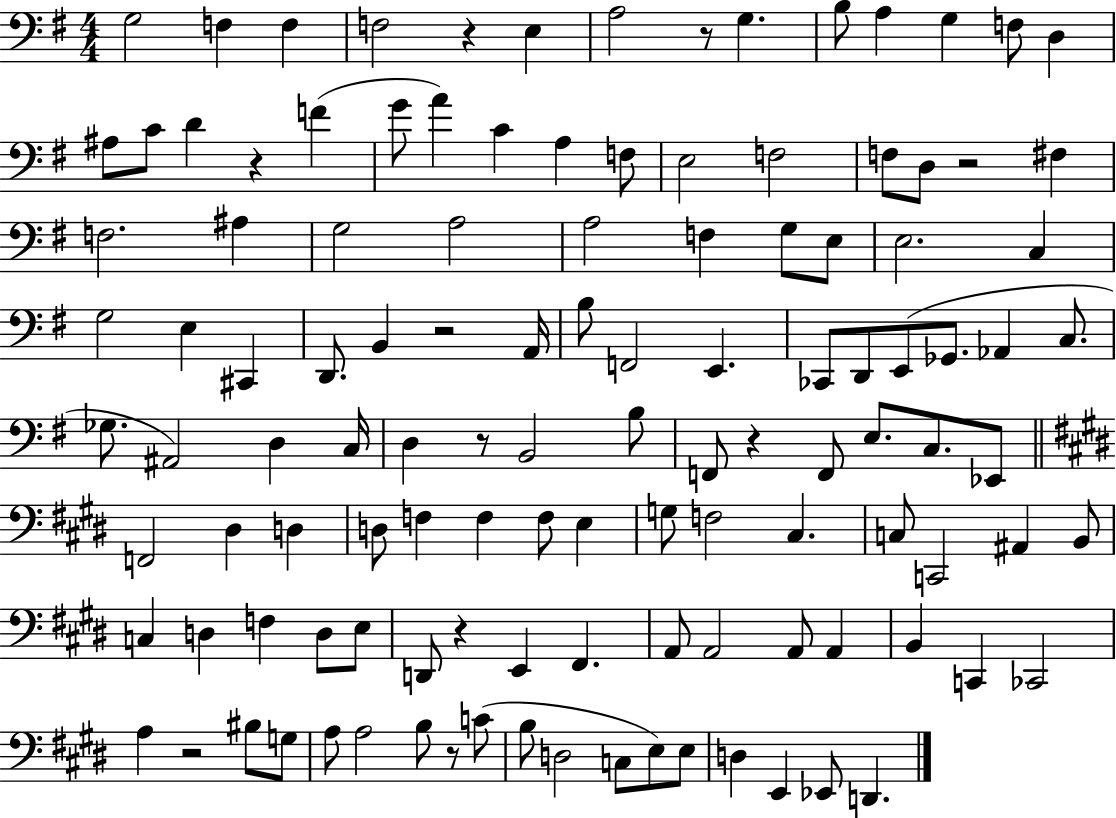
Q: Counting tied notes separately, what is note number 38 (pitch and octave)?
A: E3